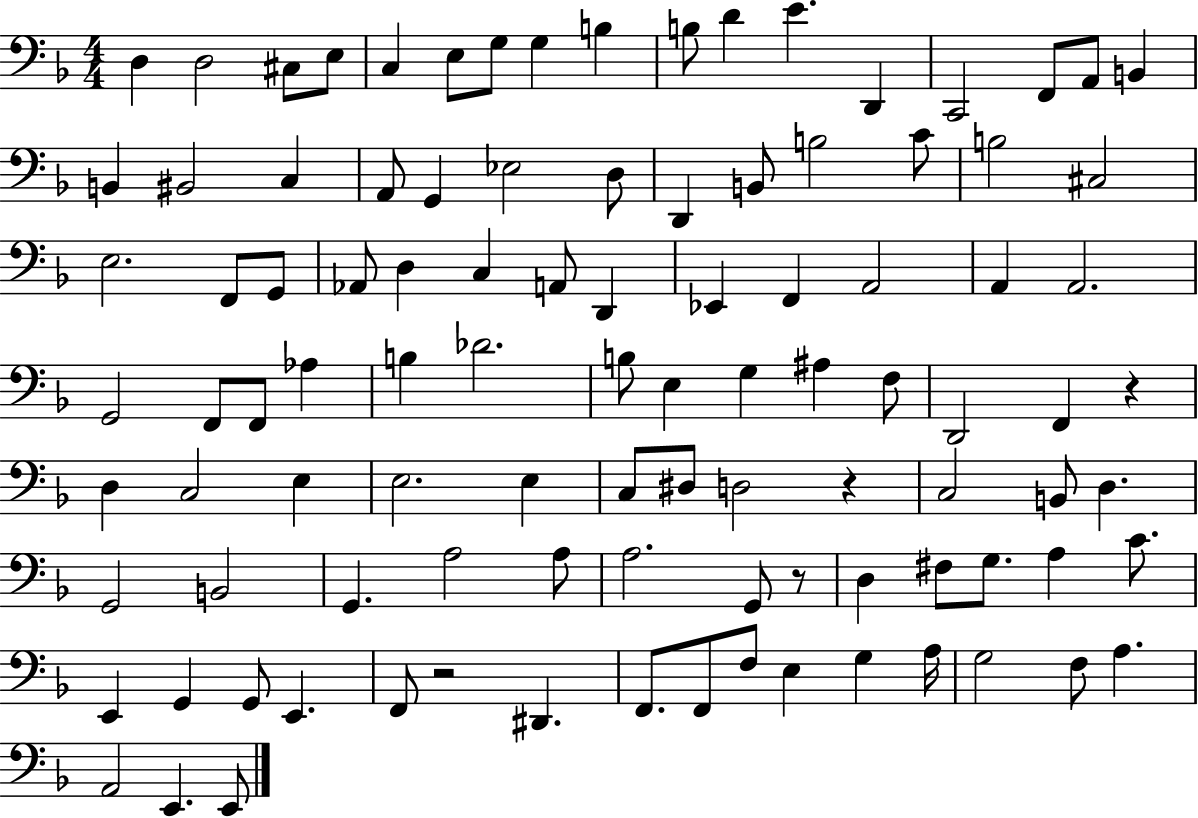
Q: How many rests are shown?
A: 4